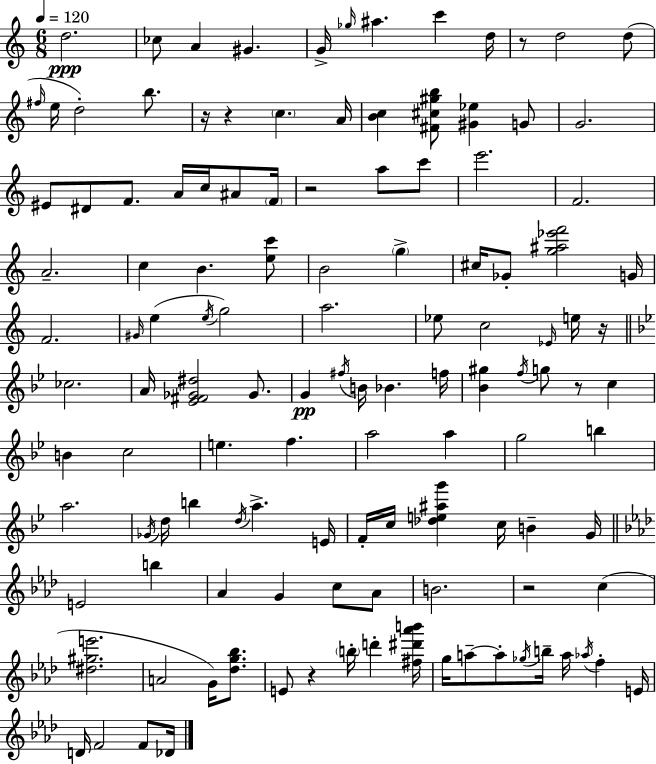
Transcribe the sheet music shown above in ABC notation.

X:1
T:
M:6/8
L:1/8
Q:1/4=120
K:C
!ppp!d6 | _c A2 ^G3 | !accent!G/2 {_g/2} ^a3 c'2 d/2 | z d4 (d |
{^f/2} e/2 .d4) b3/2 | z/2 z2 c3 A/2 | [Bc]2 [^F^c^gb] [^G_e]2 =G | G6 |
^E ^D F3/2 A/2 c/2 ^A F/2 | z4 a c' | e'6 | F6 |
!tenuto!A6 | c2 B3 [ec'] | B4 !accent!g2 | ^c/2 ._G [=g^a_e'f']4 =G/2 |
F6 | {^G/2} (e2 {/e/2} =g4) | a6 | _e c4 {_E/2} =e/2 z/2 ||
K:Gm
_c6 | A/2 [E^F_G^d]4 _G3/2 | !pp!G2 {/^f/2} =B/2 _B3 =f/2 | [B^g]2 {/f/2} =g z c2 |
=B2 c4 | =e3 f3 | a4 a2 | g4 =b2 |
a6 | {/_G/2} d/2 =b2 {/d/2} !accent!a3 =E/2 | .F/2 c/2 [_d=e^ag']2 c/2 !tenuto!=B2 G/2 ||
K:Ab
=E4 =b2 | A2 G2 c A | =B6 | z4 (c2 |
[^d^g=e']6 | =A4 G/2) [dgb]3/2 | =E z2 .=b/2 .=d'2 [^f^d'a'=b']/2 | g/2 !tenuto!=a- .=a {/_g/2} !tenuto!=b/2 =a/2 {/_a/2} .f2 =E/2 |
=D/2 F4 F _D/2 |]